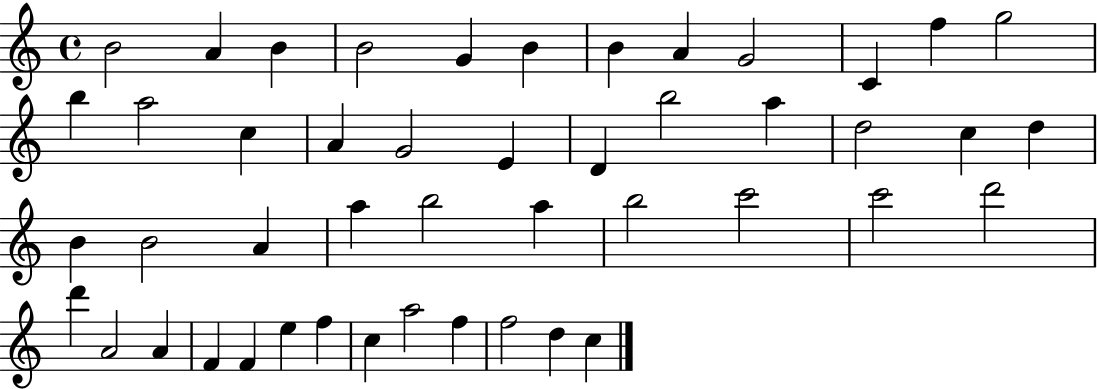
{
  \clef treble
  \time 4/4
  \defaultTimeSignature
  \key c \major
  b'2 a'4 b'4 | b'2 g'4 b'4 | b'4 a'4 g'2 | c'4 f''4 g''2 | \break b''4 a''2 c''4 | a'4 g'2 e'4 | d'4 b''2 a''4 | d''2 c''4 d''4 | \break b'4 b'2 a'4 | a''4 b''2 a''4 | b''2 c'''2 | c'''2 d'''2 | \break d'''4 a'2 a'4 | f'4 f'4 e''4 f''4 | c''4 a''2 f''4 | f''2 d''4 c''4 | \break \bar "|."
}